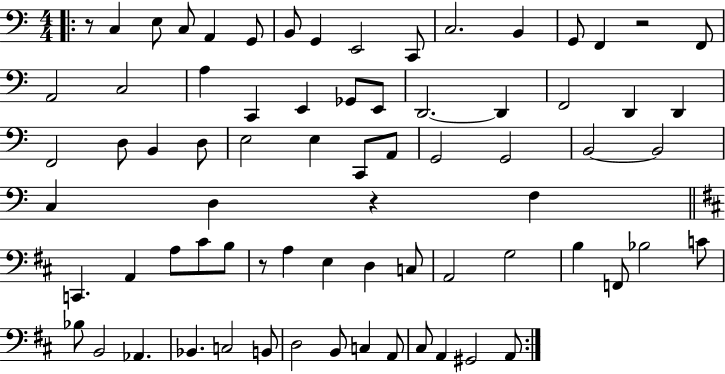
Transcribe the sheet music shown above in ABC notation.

X:1
T:
M:4/4
L:1/8
K:C clef=bass
|: z C,2 E, C, A,,2 G,, | B,, G,,2 E,,4 C,, | C,6 B,,2 | G,, F,,2 z4 F,, |
A,,4 C,4 | A,2 C,,2 E,,2 _G,, E,, | D,,6- D,,2 | F,,4 D,,2 D,,2 |
F,,4 D, B,,2 D, | E,4 E,2 C,, A,, | G,,4 G,,4 | B,,4- B,,4 |
C,2 D,2 z2 F,2 ||
K:Bm clef=bass
=C,,3 A,,2 A, ^C B, | z A,2 E,2 D,2 =C, | A,,4 G,4 | B,2 =F,, _B,4 =C |
_B, =B,,4 _A,,3 | _B,,3 =C,4 =B,, | D,4 B,, =C,2 A,, | C, A,,2 ^G,,4 A,, :|